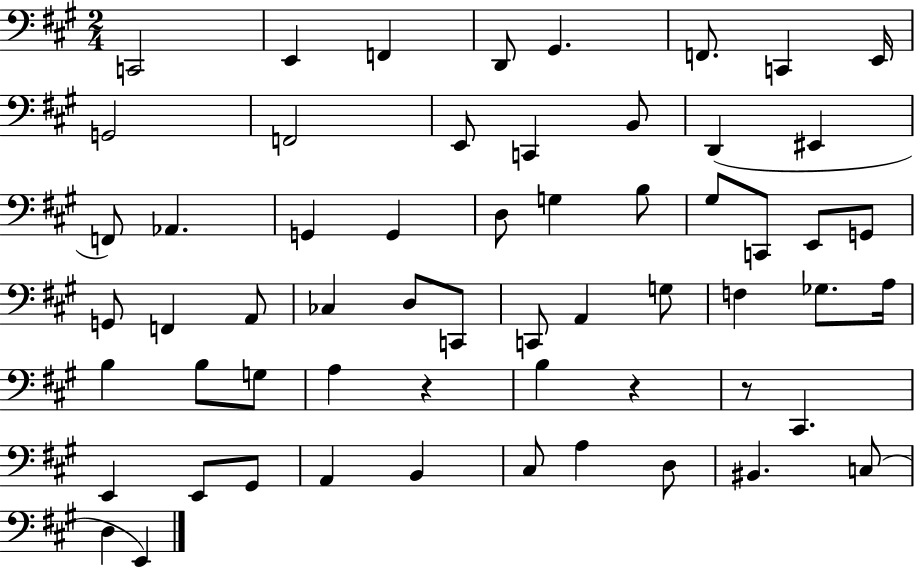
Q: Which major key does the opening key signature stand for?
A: A major